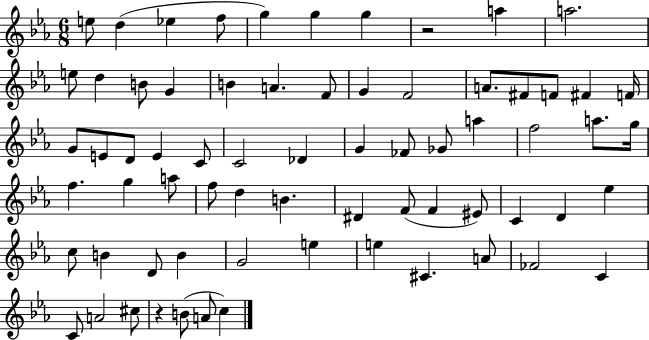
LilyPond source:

{
  \clef treble
  \numericTimeSignature
  \time 6/8
  \key ees \major
  e''8 d''4( ees''4 f''8 | g''4) g''4 g''4 | r2 a''4 | a''2. | \break e''8 d''4 b'8 g'4 | b'4 a'4. f'8 | g'4 f'2 | a'8. fis'8 f'8 fis'4 f'16 | \break g'8 e'8 d'8 e'4 c'8 | c'2 des'4 | g'4 fes'8 ges'8 a''4 | f''2 a''8. g''16 | \break f''4. g''4 a''8 | f''8 d''4 b'4. | dis'4 f'8( f'4 eis'8) | c'4 d'4 ees''4 | \break c''8 b'4 d'8 b'4 | g'2 e''4 | e''4 cis'4. a'8 | fes'2 c'4 | \break c'8 a'2 cis''8 | r4 b'8( a'8 c''4) | \bar "|."
}